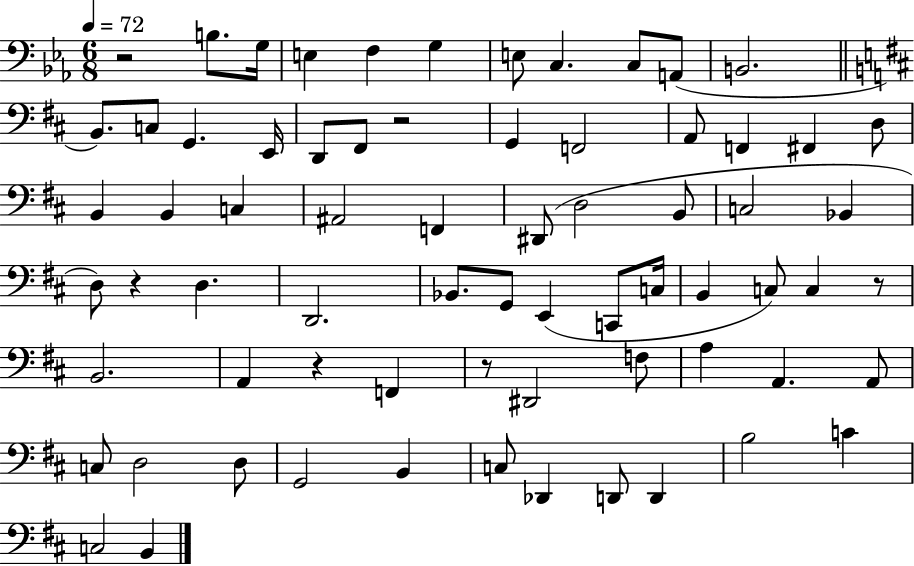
{
  \clef bass
  \numericTimeSignature
  \time 6/8
  \key ees \major
  \tempo 4 = 72
  r2 b8. g16 | e4 f4 g4 | e8 c4. c8 a,8( | b,2. | \break \bar "||" \break \key d \major b,8.) c8 g,4. e,16 | d,8 fis,8 r2 | g,4 f,2 | a,8 f,4 fis,4 d8 | \break b,4 b,4 c4 | ais,2 f,4 | dis,8( d2 b,8 | c2 bes,4 | \break d8) r4 d4. | d,2. | bes,8. g,8 e,4( c,8 c16 | b,4 c8) c4 r8 | \break b,2. | a,4 r4 f,4 | r8 dis,2 f8 | a4 a,4. a,8 | \break c8 d2 d8 | g,2 b,4 | c8 des,4 d,8 d,4 | b2 c'4 | \break c2 b,4 | \bar "|."
}